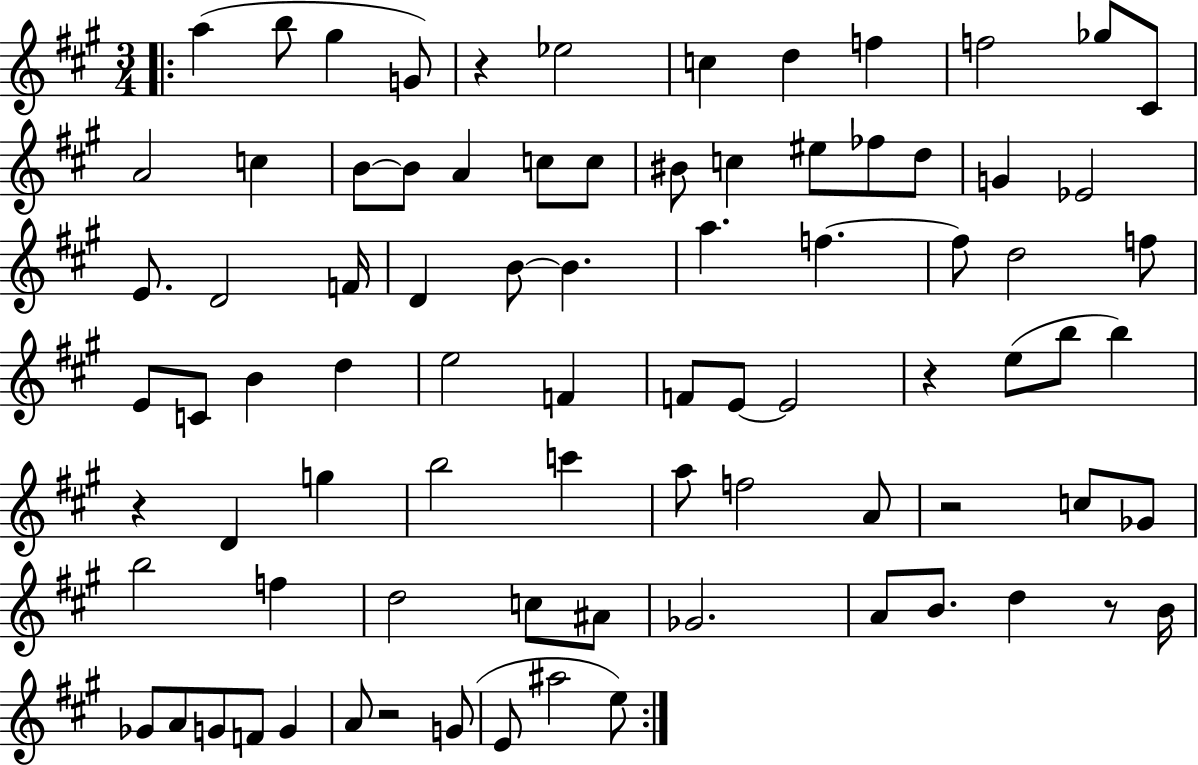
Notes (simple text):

A5/q B5/e G#5/q G4/e R/q Eb5/h C5/q D5/q F5/q F5/h Gb5/e C#4/e A4/h C5/q B4/e B4/e A4/q C5/e C5/e B#4/e C5/q E#5/e Fb5/e D5/e G4/q Eb4/h E4/e. D4/h F4/s D4/q B4/e B4/q. A5/q. F5/q. F5/e D5/h F5/e E4/e C4/e B4/q D5/q E5/h F4/q F4/e E4/e E4/h R/q E5/e B5/e B5/q R/q D4/q G5/q B5/h C6/q A5/e F5/h A4/e R/h C5/e Gb4/e B5/h F5/q D5/h C5/e A#4/e Gb4/h. A4/e B4/e. D5/q R/e B4/s Gb4/e A4/e G4/e F4/e G4/q A4/e R/h G4/e E4/e A#5/h E5/e